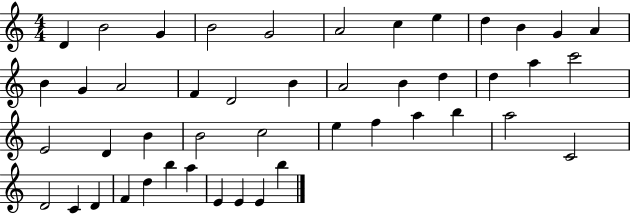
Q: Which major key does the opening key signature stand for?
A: C major